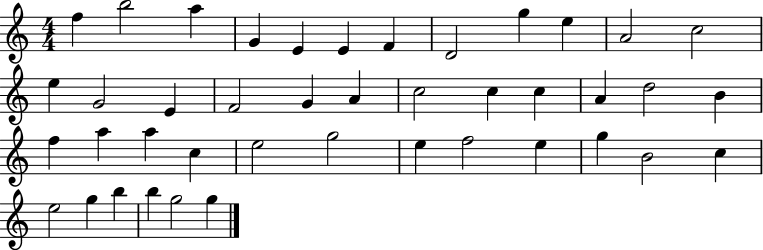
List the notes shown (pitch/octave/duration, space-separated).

F5/q B5/h A5/q G4/q E4/q E4/q F4/q D4/h G5/q E5/q A4/h C5/h E5/q G4/h E4/q F4/h G4/q A4/q C5/h C5/q C5/q A4/q D5/h B4/q F5/q A5/q A5/q C5/q E5/h G5/h E5/q F5/h E5/q G5/q B4/h C5/q E5/h G5/q B5/q B5/q G5/h G5/q